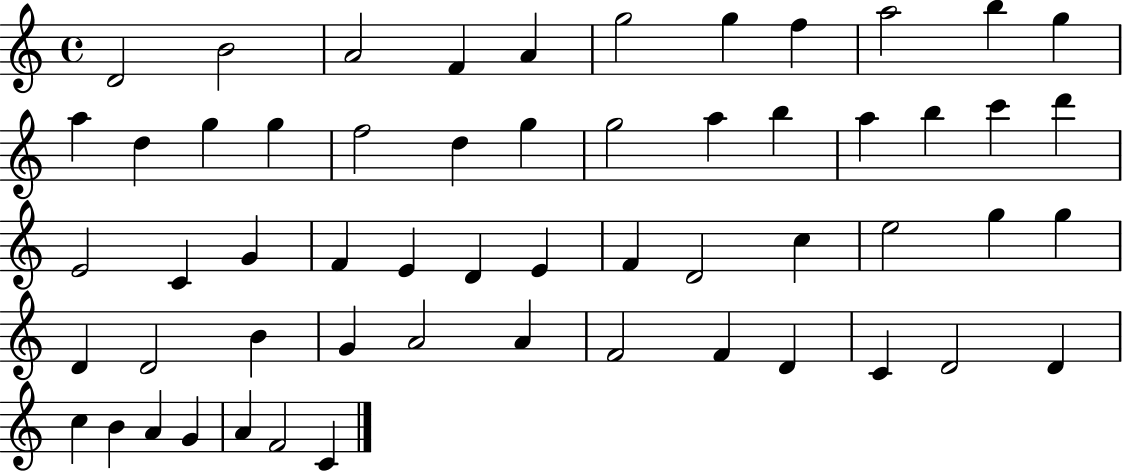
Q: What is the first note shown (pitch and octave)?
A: D4